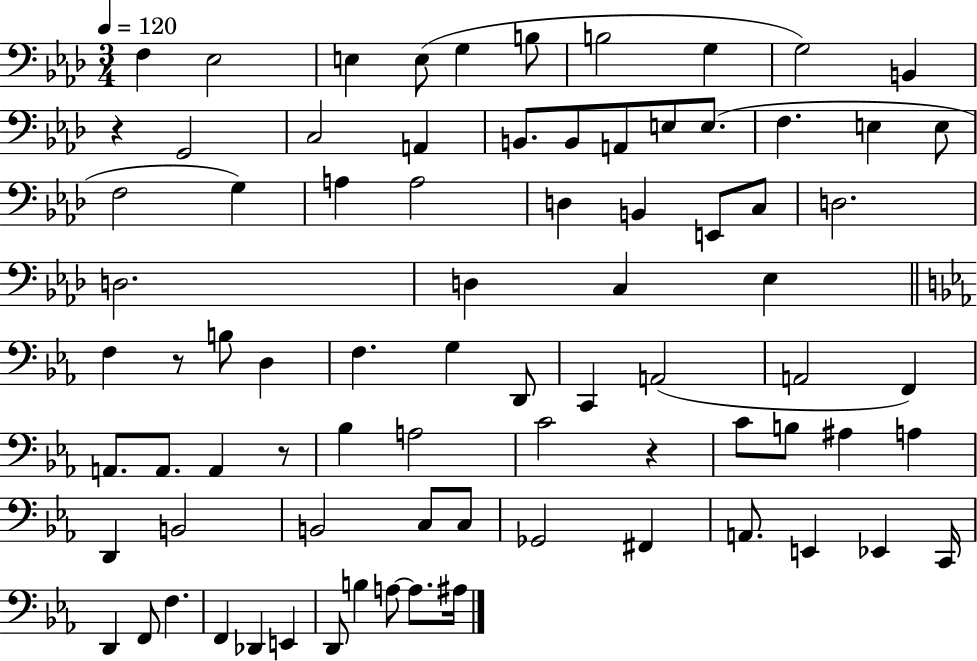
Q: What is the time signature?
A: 3/4